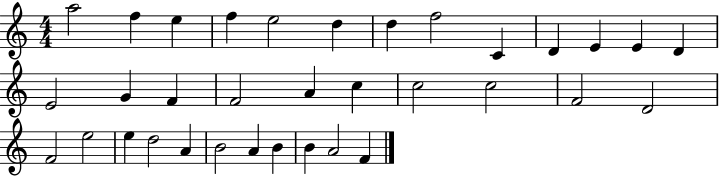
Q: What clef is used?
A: treble